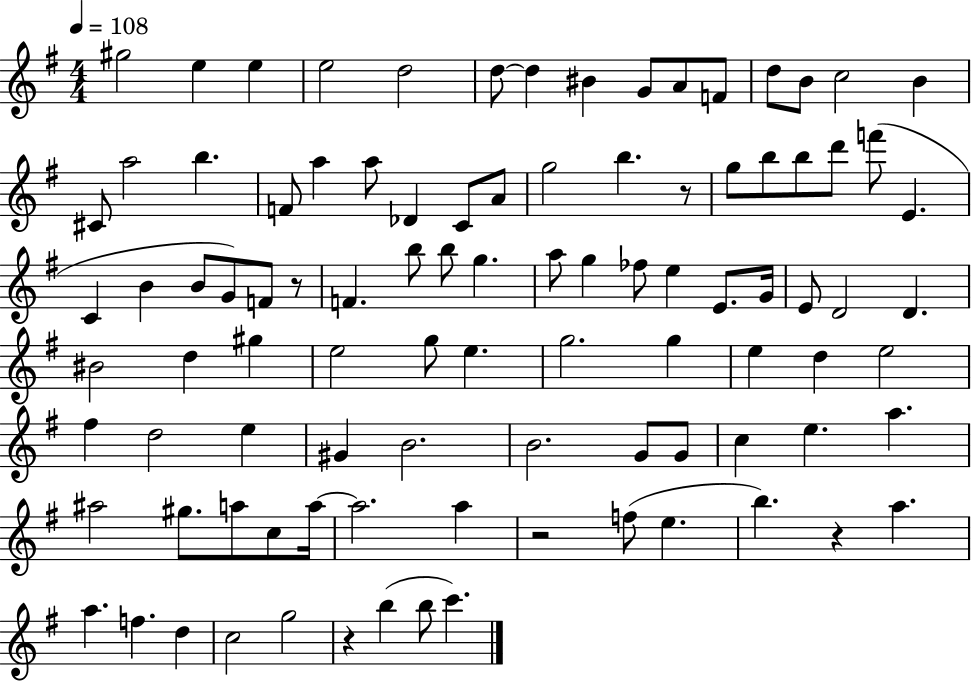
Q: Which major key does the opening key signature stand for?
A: G major